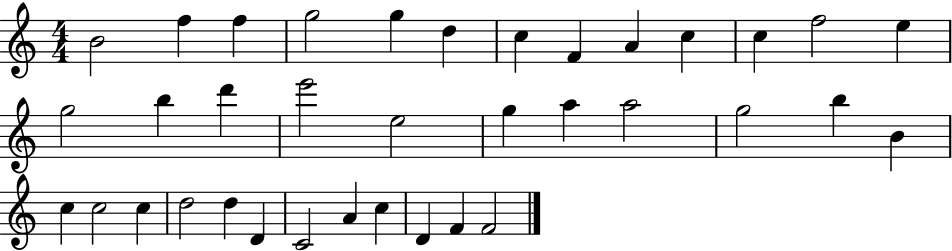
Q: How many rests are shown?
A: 0